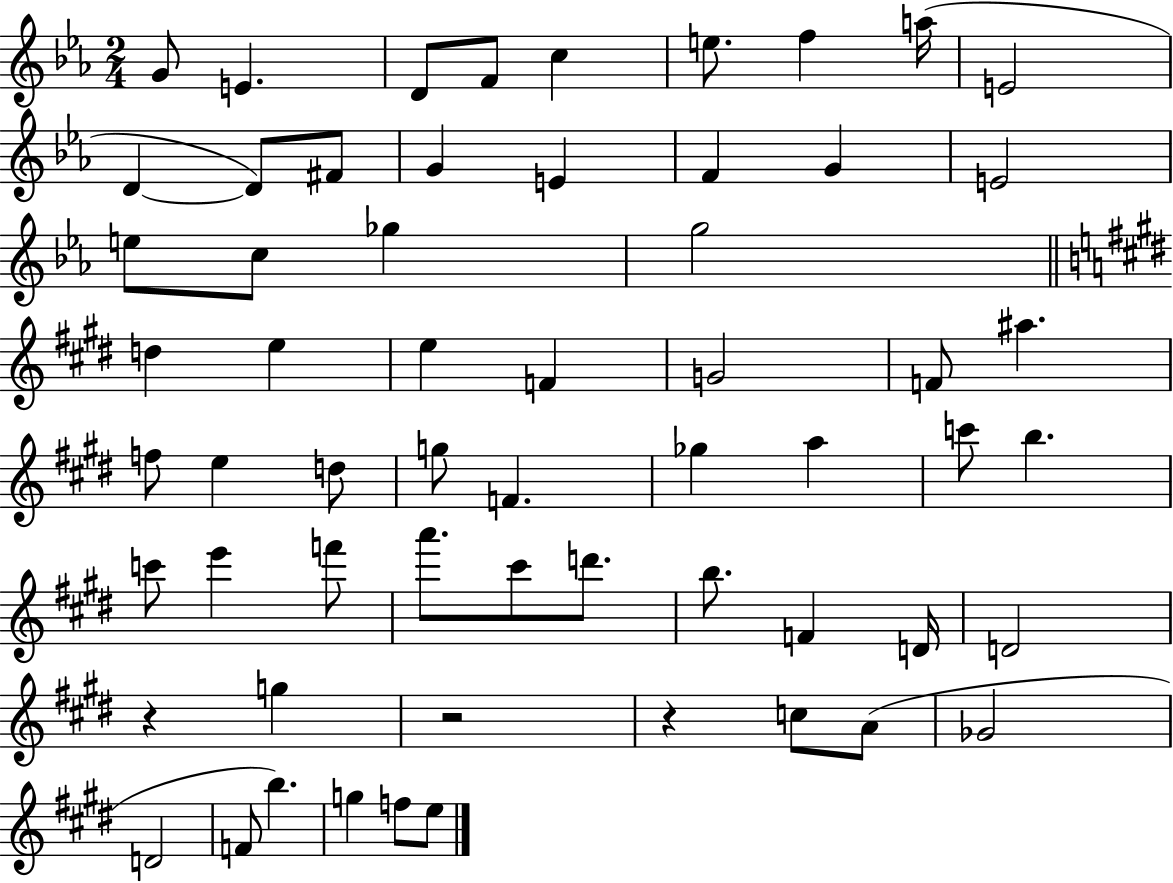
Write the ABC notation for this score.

X:1
T:
M:2/4
L:1/8
K:Eb
G =E3 | D F c2 | =e3/2 f2 (=a/2 | =E4 |
D2- D) ^F | G2 =E2 | F2 G2 | =E4 |
=e c _g2 | g4 ||
K:E
=d2 e2 | e2 =F2 | =G4 | =F ^a3 |
=f e2 =d | =g =F3 | _g2 a2 | =c' b3 |
=c' e'2 =f' | a'3/2 c' =d'3/2 | b3/2 =F2 =D/2 | =D4 |
z2 =g2 | z4 | z2 =c (A | _G4 |
=D4 | =F b3) | =g2 =f e |]